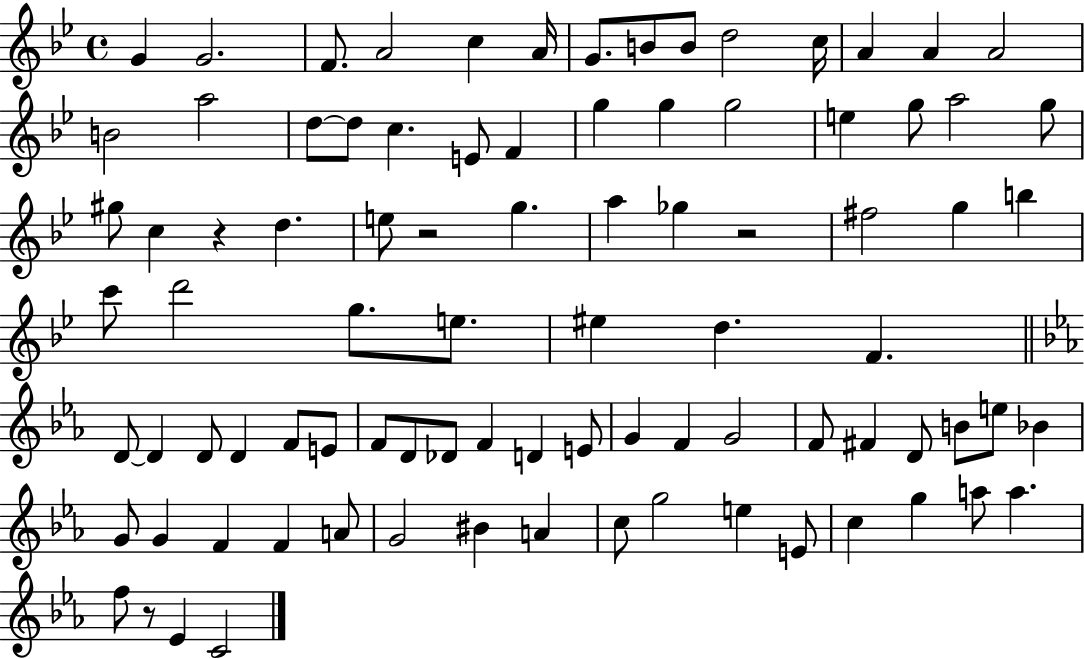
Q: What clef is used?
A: treble